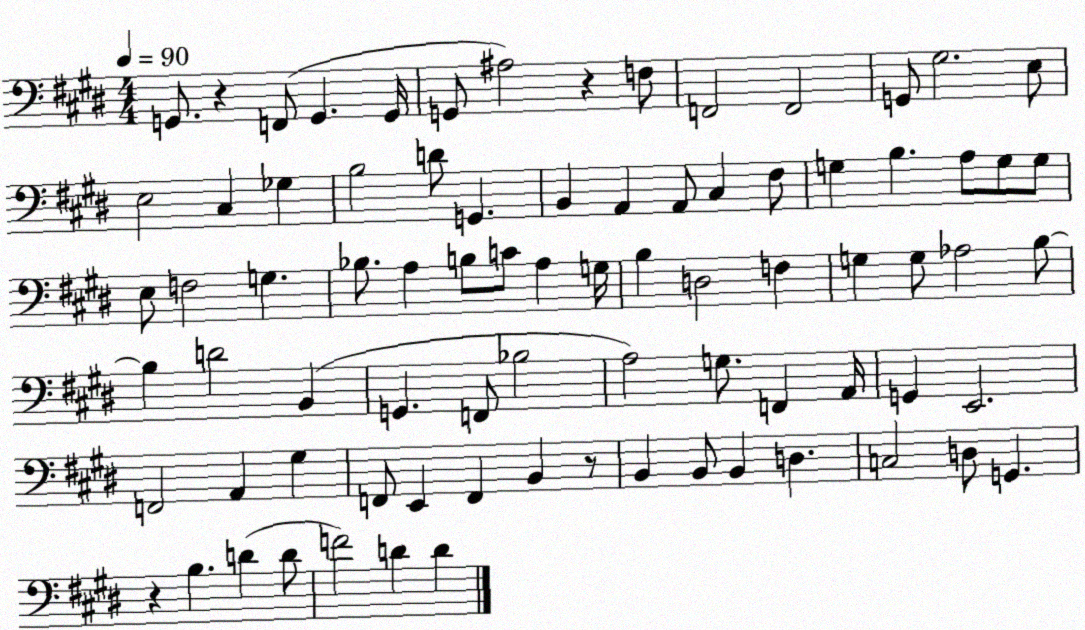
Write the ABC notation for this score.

X:1
T:
M:4/4
L:1/8
Q:1/4=90
K:E clef=bass
=G,,3/2 z2 (=F,, =G,,3 =G,,/2 | =G,, ^A,4) z2 =F, | =F,,4 =F,,4 | =G,, ^G,6 E, |
E,4 C,2 _G,2 | B,4 =D =G,,3 | B,,2 A,,2 A,, C,2 F, | =G,2 B,3 A, =G, =G, |
E, =F,4 =G,3 | _B,3/2 A,2 =B, =C A,2 =G,/2 | B,2 =D,4 =F,2 | =G,2 =G, _A,4 B,- |
B,2 =D4 (B,,2 | =G,,3 =F,, _B,4 | A,4) =G,3/2 =F,,2 A,,/2 | =G,,2 E,,6 |
=F,,4 A,,2 G,2 | =F,, E,,2 =F,,2 B,,2 z | B,,2 B,, B,,2 =D,3 | =C,4 =D, =G,,3 |
z2 B,3 (=D2 =D | =F4) =D2 =D2 |]